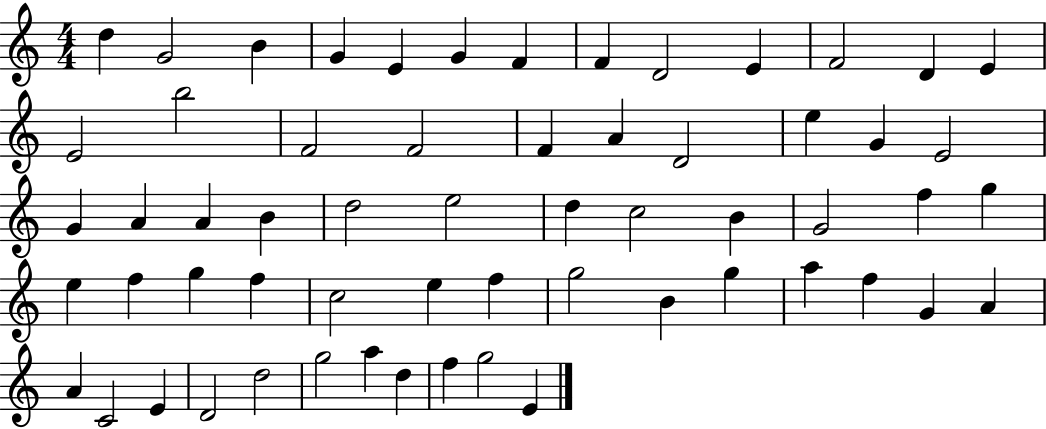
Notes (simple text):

D5/q G4/h B4/q G4/q E4/q G4/q F4/q F4/q D4/h E4/q F4/h D4/q E4/q E4/h B5/h F4/h F4/h F4/q A4/q D4/h E5/q G4/q E4/h G4/q A4/q A4/q B4/q D5/h E5/h D5/q C5/h B4/q G4/h F5/q G5/q E5/q F5/q G5/q F5/q C5/h E5/q F5/q G5/h B4/q G5/q A5/q F5/q G4/q A4/q A4/q C4/h E4/q D4/h D5/h G5/h A5/q D5/q F5/q G5/h E4/q